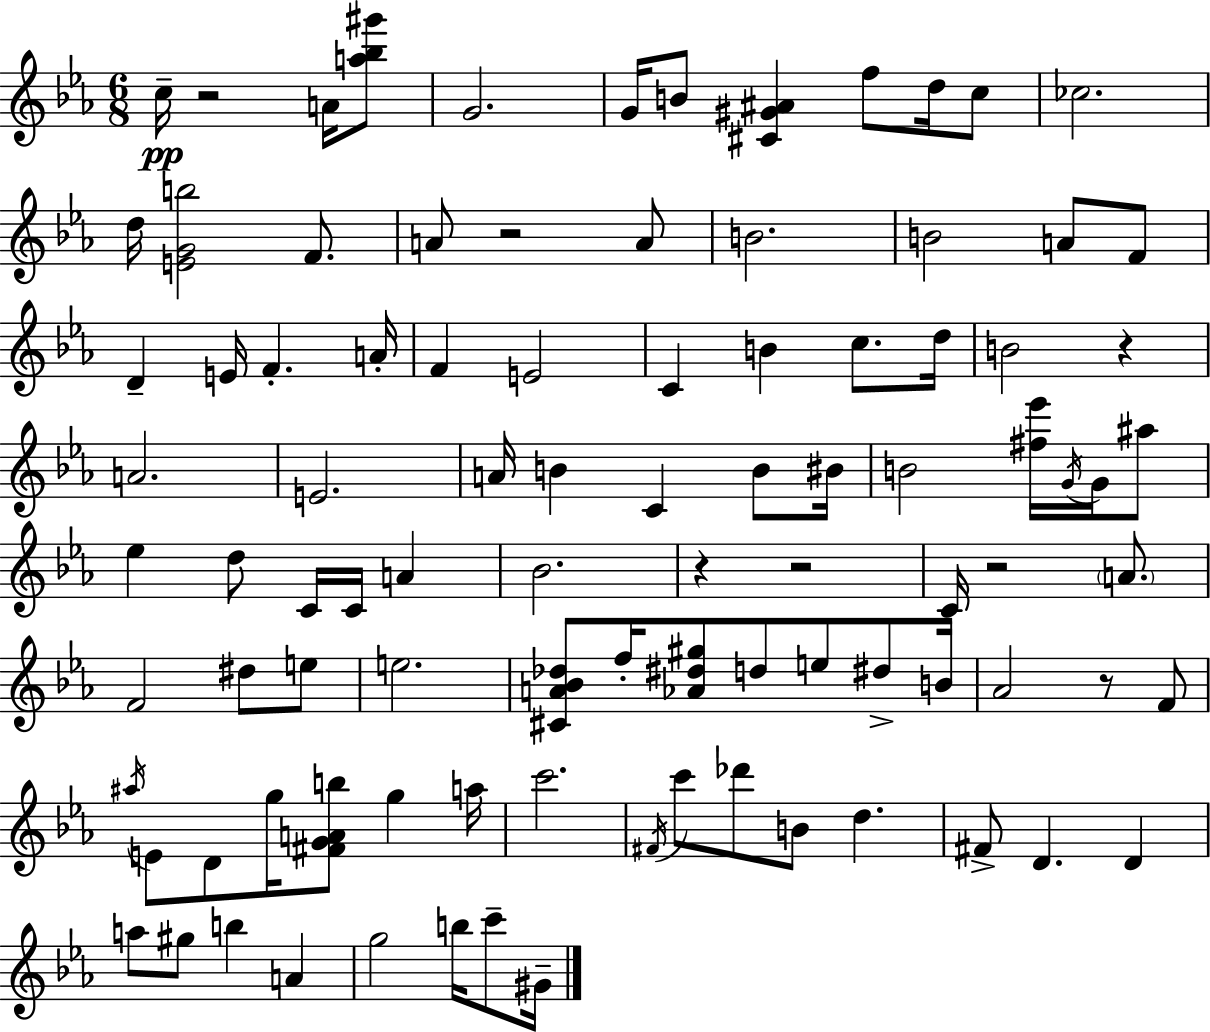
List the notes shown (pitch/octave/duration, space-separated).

C5/s R/h A4/s [A5,Bb5,G#6]/e G4/h. G4/s B4/e [C#4,G#4,A#4]/q F5/e D5/s C5/e Cb5/h. D5/s [E4,G4,B5]/h F4/e. A4/e R/h A4/e B4/h. B4/h A4/e F4/e D4/q E4/s F4/q. A4/s F4/q E4/h C4/q B4/q C5/e. D5/s B4/h R/q A4/h. E4/h. A4/s B4/q C4/q B4/e B#4/s B4/h [F#5,Eb6]/s {G4/s} G4/s A#5/e Eb5/q D5/e C4/s C4/s A4/q Bb4/h. R/q R/h C4/s R/h A4/e. F4/h D#5/e E5/e E5/h. [C#4,A4,Bb4,Db5]/e F5/s [Ab4,D#5,G#5]/e D5/e E5/e D#5/e B4/s Ab4/h R/e F4/e {A#5/s} E4/e D4/e G5/s [F#4,G4,A4,B5]/e G5/q A5/s C6/h. {F#4/s} C6/e Db6/e B4/e D5/q. F#4/e D4/q. D4/q A5/e G#5/e B5/q A4/q G5/h B5/s C6/e G#4/s